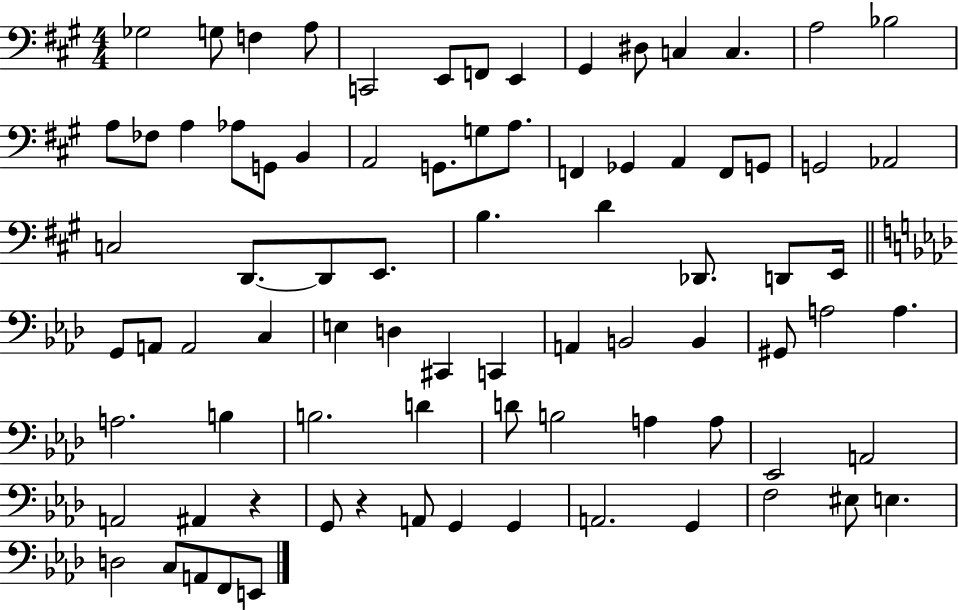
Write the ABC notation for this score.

X:1
T:
M:4/4
L:1/8
K:A clef=bass
_G,4 =G, =F,2 A, | =C,,4 E,, =F,, E,,2 | G,,2 ^D, =C,2 =C,3 | A,4 _B,4 |
A, _F, A,2 _A, =G,, B,,2 | A,,4 =G,,3/2 =G, A,3/2 | =F,,2 _G,,2 A,,2 =F,, =G,, | =G,,4 _A,,4 |
=C,4 D,,3/2- D,, E,,3/2 | B,3 D2 _D,,3/2 =D,, E,,/2 ||
K:Fm clef=bass
G,, =A,, =A,,4 C,2 | =E,2 =D,2 ^C,,2 =C,,2 | =A,,2 =B,,4 =B,,2 | ^G,, =A,4 =A,3 |
=A,6 =B,2 | =B,6 =D2 | =D =B,4 =A,2 =A, | E,,4 =A,,4 |
=A,,4 ^A,,2 z2 | G,, z2 =A,, G,,2 G,,2 | =A,,6 G,,2 | F,4 ^E, =E,3 |
=D,4 C, =A,, F,, =E,, |]